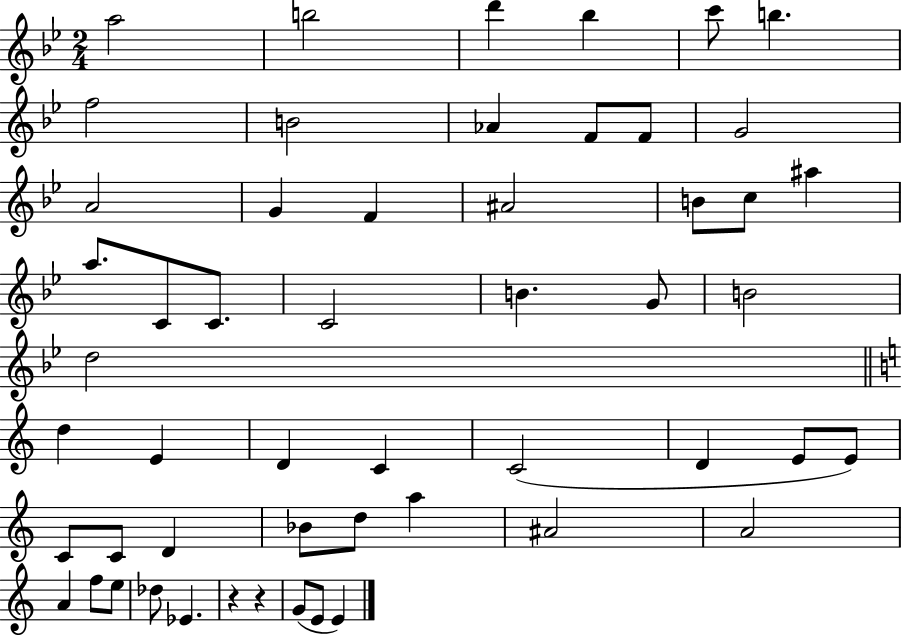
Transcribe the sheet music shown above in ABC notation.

X:1
T:
M:2/4
L:1/8
K:Bb
a4 | =b4 | d'2 b2 | c' =b3 |
f4 | =B4 | _A2 F F | G4 |
A4 | G2 F2 | ^A4 | =B c ^a2 |
a3/2 C C3/2 | C4 | =B3 G | =B4 |
d4 ||
K:C
d2 E2 | D2 C2 | (C4 | D2 E E) |
C C D2 | _B d a2 | ^A4 | A4 |
A2 f e | _d _E3 | z2 z2 | (G E E2) |]